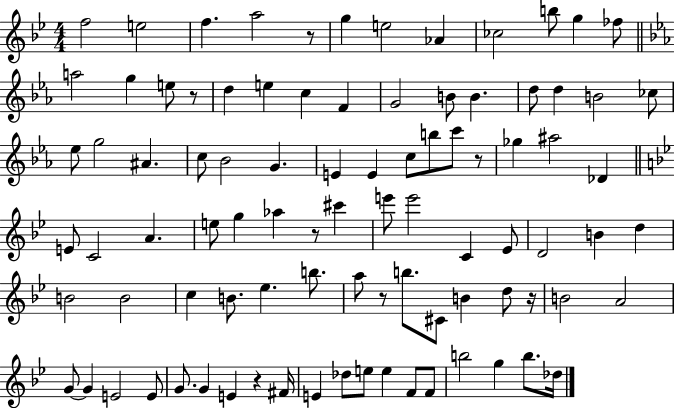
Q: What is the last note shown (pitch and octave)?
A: Db5